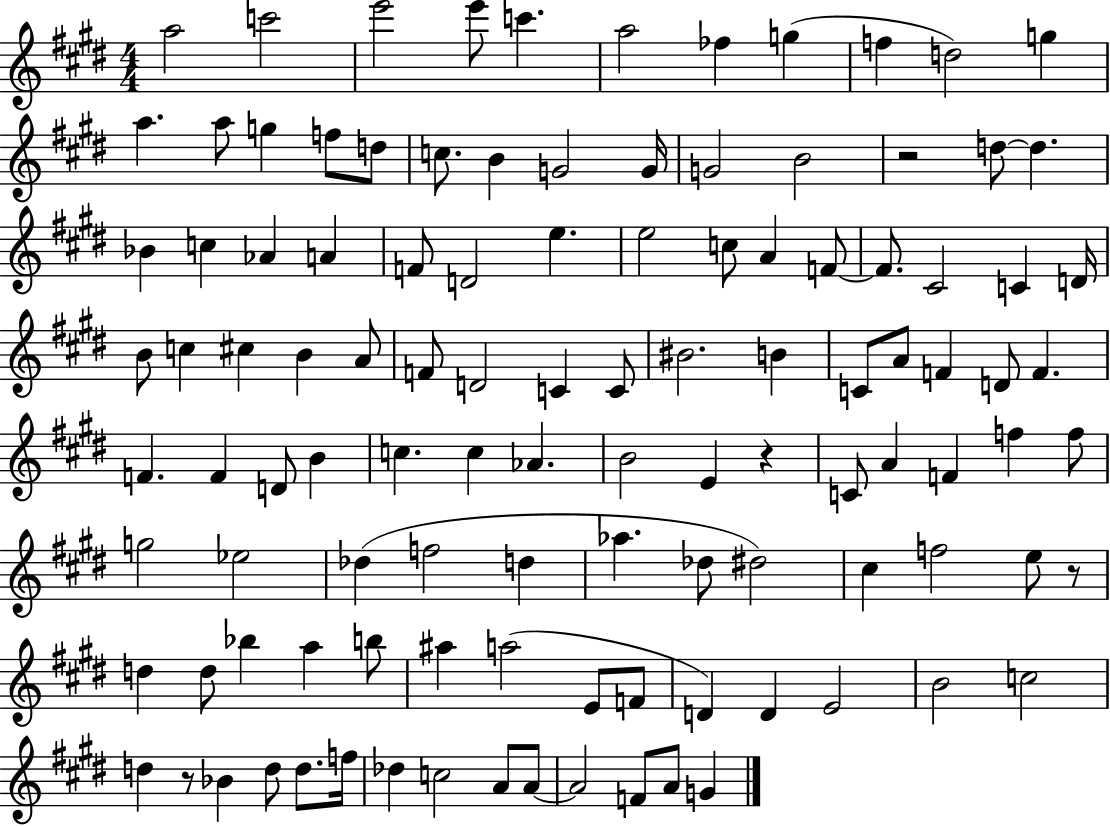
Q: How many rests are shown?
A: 4